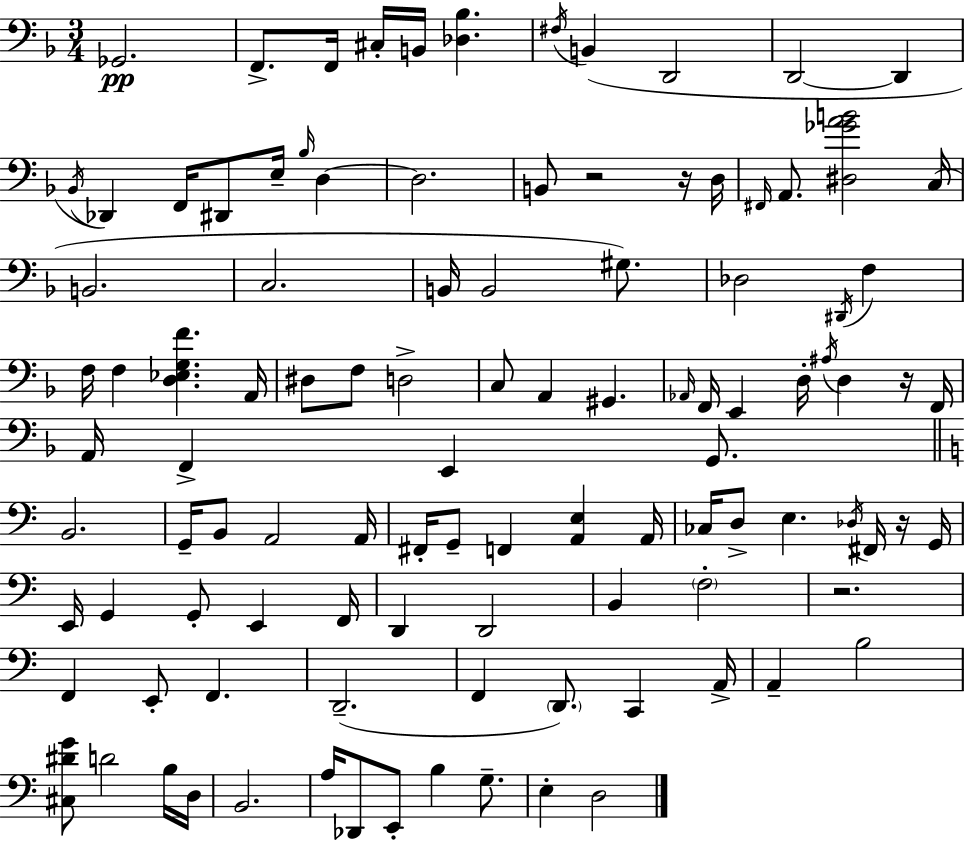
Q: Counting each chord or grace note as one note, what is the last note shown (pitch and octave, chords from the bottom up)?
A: D3